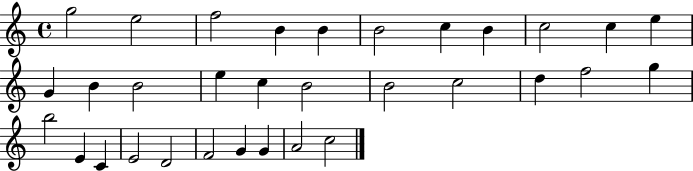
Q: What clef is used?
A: treble